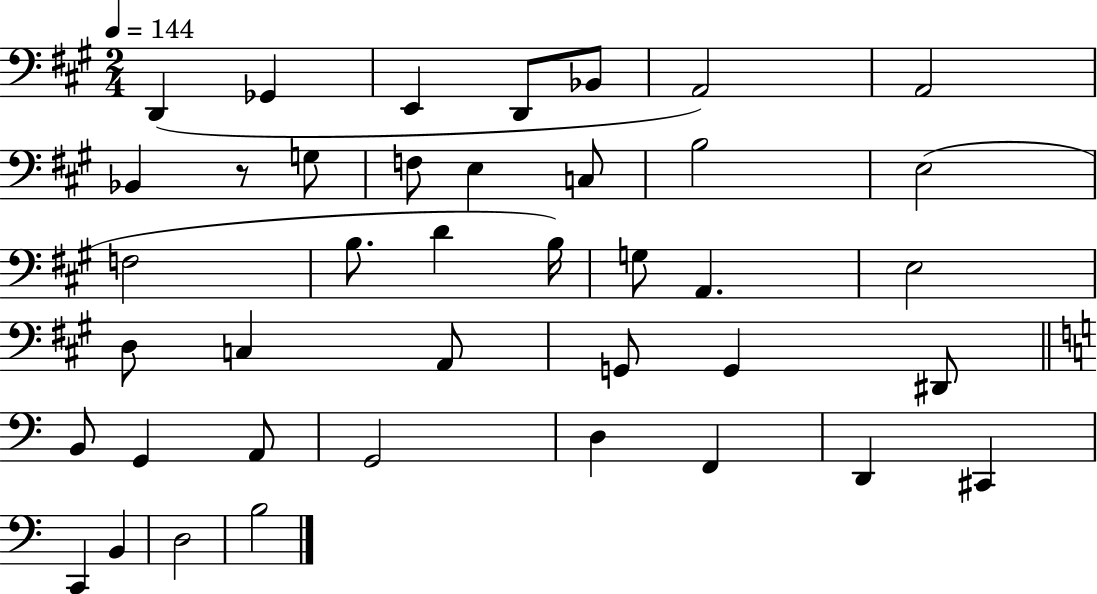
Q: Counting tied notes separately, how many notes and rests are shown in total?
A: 40